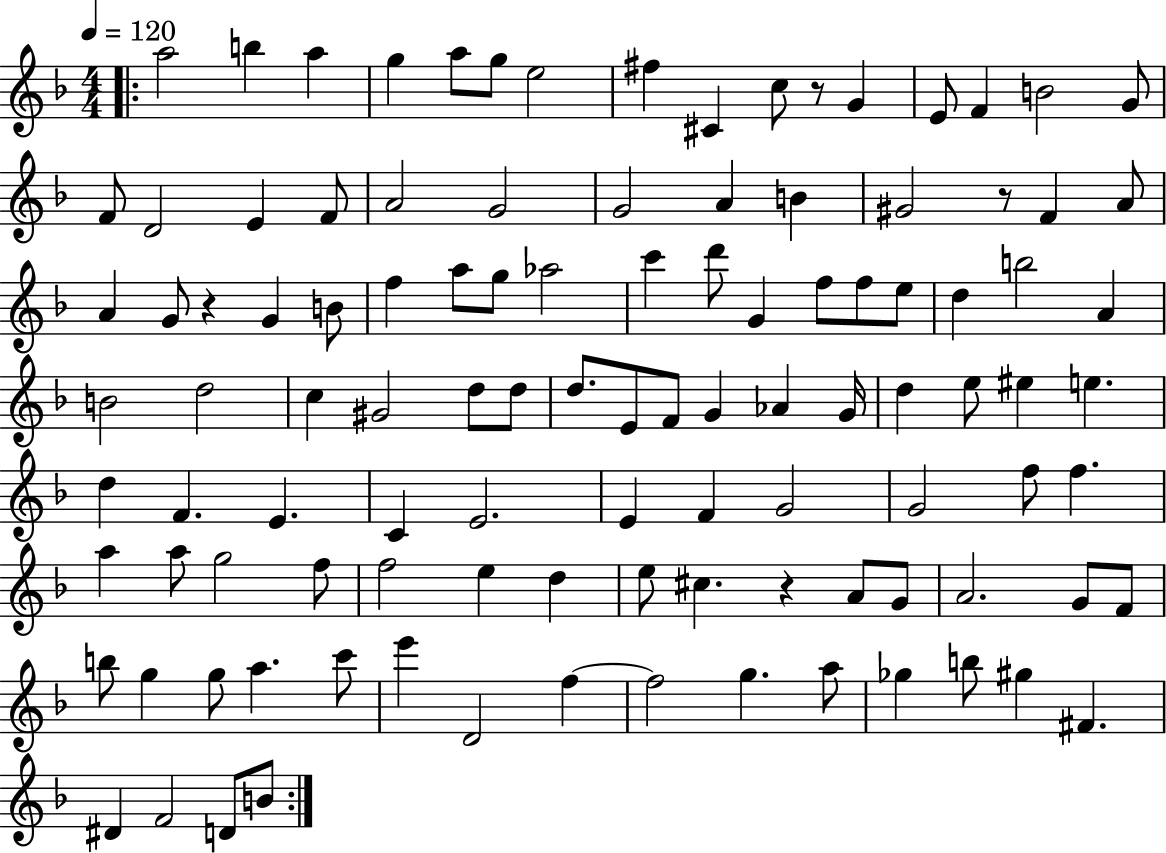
A5/h B5/q A5/q G5/q A5/e G5/e E5/h F#5/q C#4/q C5/e R/e G4/q E4/e F4/q B4/h G4/e F4/e D4/h E4/q F4/e A4/h G4/h G4/h A4/q B4/q G#4/h R/e F4/q A4/e A4/q G4/e R/q G4/q B4/e F5/q A5/e G5/e Ab5/h C6/q D6/e G4/q F5/e F5/e E5/e D5/q B5/h A4/q B4/h D5/h C5/q G#4/h D5/e D5/e D5/e. E4/e F4/e G4/q Ab4/q G4/s D5/q E5/e E#5/q E5/q. D5/q F4/q. E4/q. C4/q E4/h. E4/q F4/q G4/h G4/h F5/e F5/q. A5/q A5/e G5/h F5/e F5/h E5/q D5/q E5/e C#5/q. R/q A4/e G4/e A4/h. G4/e F4/e B5/e G5/q G5/e A5/q. C6/e E6/q D4/h F5/q F5/h G5/q. A5/e Gb5/q B5/e G#5/q F#4/q. D#4/q F4/h D4/e B4/e